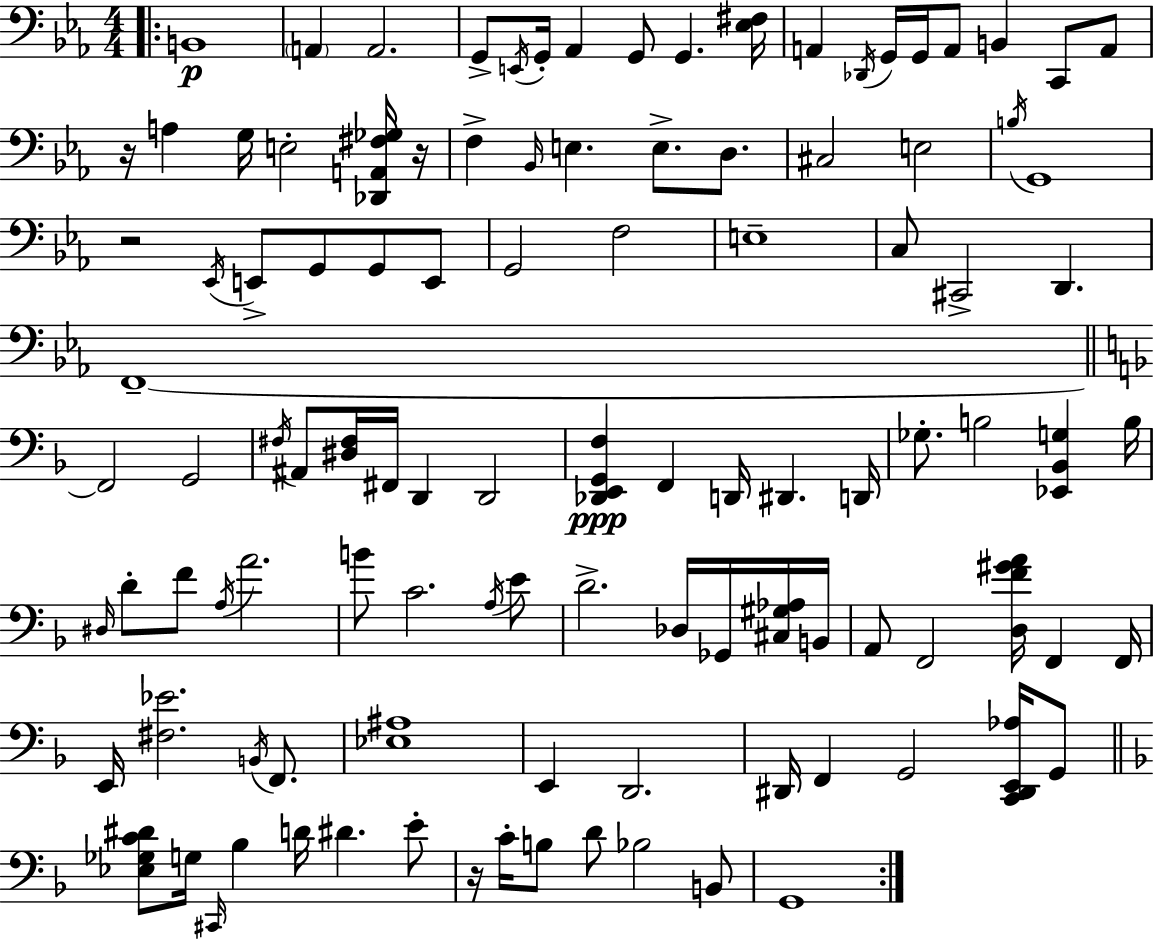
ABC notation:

X:1
T:
M:4/4
L:1/8
K:Eb clef=bass
|: !p!=B,,8 | =A,,2 =A,,6 | !accent!G,, {/=E,,/2} .G,,/2 A,,2 G,, G,,3 [_E,^F,]/2 | =A,,2 {/_D,,/2} G,,/2 G,,/2 =A,, =B,,2 C,, =A,, |
z/2 =A,2 G,/2 .=E,4 [_D,,=A,,^F,_G,]/2 z/2 | !accent!F,2 {B,,/2} =E,3 !accent!=E,3/2 D,3/2 | ^C,4 =E,4 | {/=B,/2} G,,8 |
z4 {/E,,/2} !accent!=E,, G,, G,, =E,, | G,,4 F,4 | !tenuto!=E,8 | C, !accent!^C,,4 D,,3 |
!tenuto!F,,8- ||
K:Dm clef=bass
F,,4 G,,4 | {/^F,/2} ^A,, [^D,^F,]/2 ^F,,/2 =D,,2 =D,,4 | !ppp![_D,,E,,G,,F,]2 F,,2 =D,,/2 ^D,,3 =D,,/2 | ._G,3/2 =B,4 [_E,,_B,,=G,]2 =B,/2 |
{^D,/2} .=D F {/A,/2} A6 | =B C6 {/A,/2} E | !accent!D6 _D,/2 _G,,/2 [^C,^G,_A,]/2 =B,,/2 | A,, F,,4 [D,F^GA]/2 F,,2 F,,/2 |
E,,/2 [^F,_E]6 {/=B,,/2} =F,,3/2 | [_E,^A,]8 | E,,2 D,,6 | ^D,,/2 F,,2 G,,4 [C,,^D,,E,,_A,]/2 G,, ||
K:F clef=bass
[_E,_G,C^D] =G,/2 {^C,,/2} B,2 =D/2 ^D3 .=E | z/2 .C/2 =B, D _B,4 =B,, | G,,8 :|